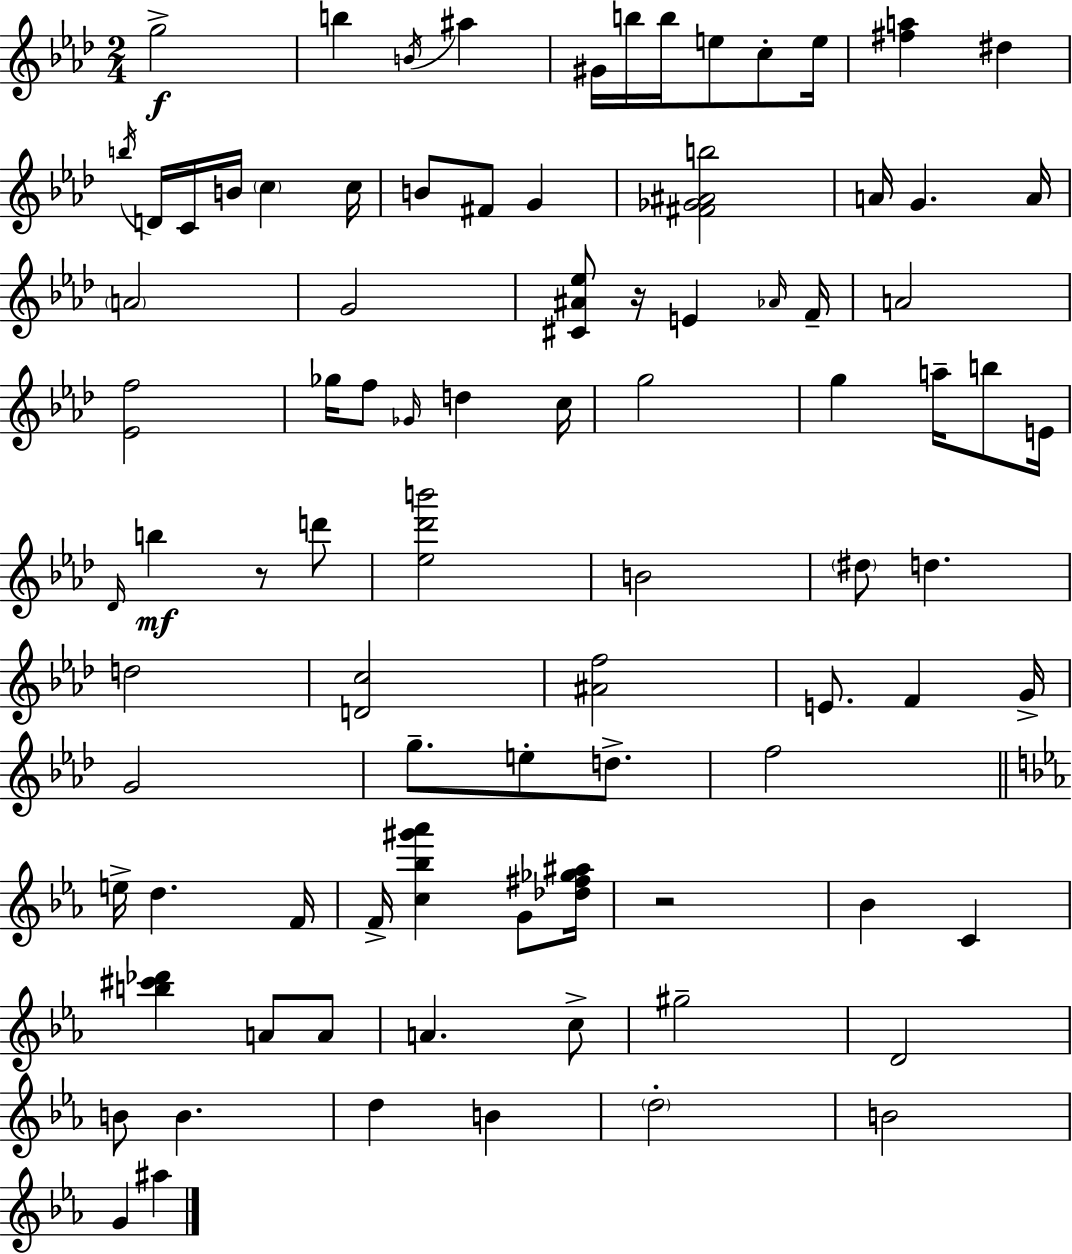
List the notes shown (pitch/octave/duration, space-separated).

G5/h B5/q {B4/s} A#5/q G#4/s B5/s B5/s E5/e C5/e E5/s [F#5,A5]/q D#5/q {B5/s} D4/s C4/s B4/s C5/q C5/s B4/e F#4/e G4/q [F#4,Gb4,A#4,B5]/h A4/s G4/q. A4/s A4/h G4/h [C#4,A#4,Eb5]/e R/s E4/q {Ab4/s} F4/s A4/h [Eb4,F5]/h Gb5/s F5/e {Gb4/s} D5/q C5/s G5/h G5/q A5/s B5/e E4/s {Db4/s} B5/q R/e D6/e [Eb5,Db6,B6]/h B4/h D#5/e D5/q. D5/h [D4,C5]/h [A#4,F5]/h E4/e. F4/q G4/s G4/h G5/e. E5/e D5/e. F5/h E5/s D5/q. F4/s F4/s [C5,Bb5,G#6,Ab6]/q G4/e [Db5,F#5,Gb5,A#5]/s R/h Bb4/q C4/q [B5,C#6,Db6]/q A4/e A4/e A4/q. C5/e G#5/h D4/h B4/e B4/q. D5/q B4/q D5/h B4/h G4/q A#5/q